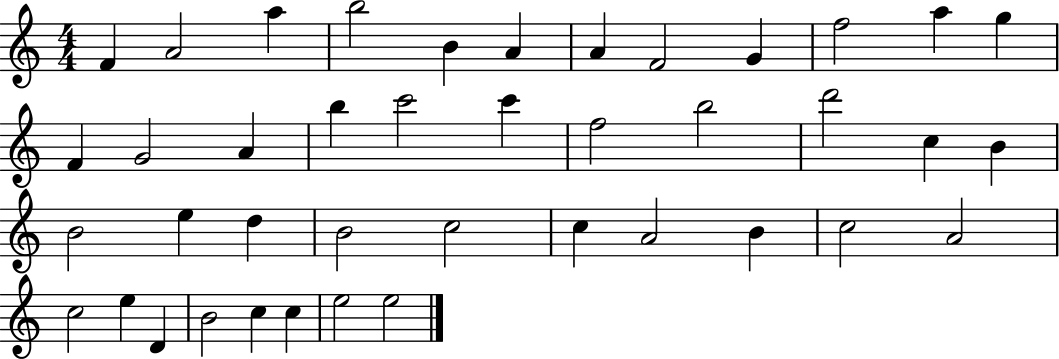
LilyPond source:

{
  \clef treble
  \numericTimeSignature
  \time 4/4
  \key c \major
  f'4 a'2 a''4 | b''2 b'4 a'4 | a'4 f'2 g'4 | f''2 a''4 g''4 | \break f'4 g'2 a'4 | b''4 c'''2 c'''4 | f''2 b''2 | d'''2 c''4 b'4 | \break b'2 e''4 d''4 | b'2 c''2 | c''4 a'2 b'4 | c''2 a'2 | \break c''2 e''4 d'4 | b'2 c''4 c''4 | e''2 e''2 | \bar "|."
}